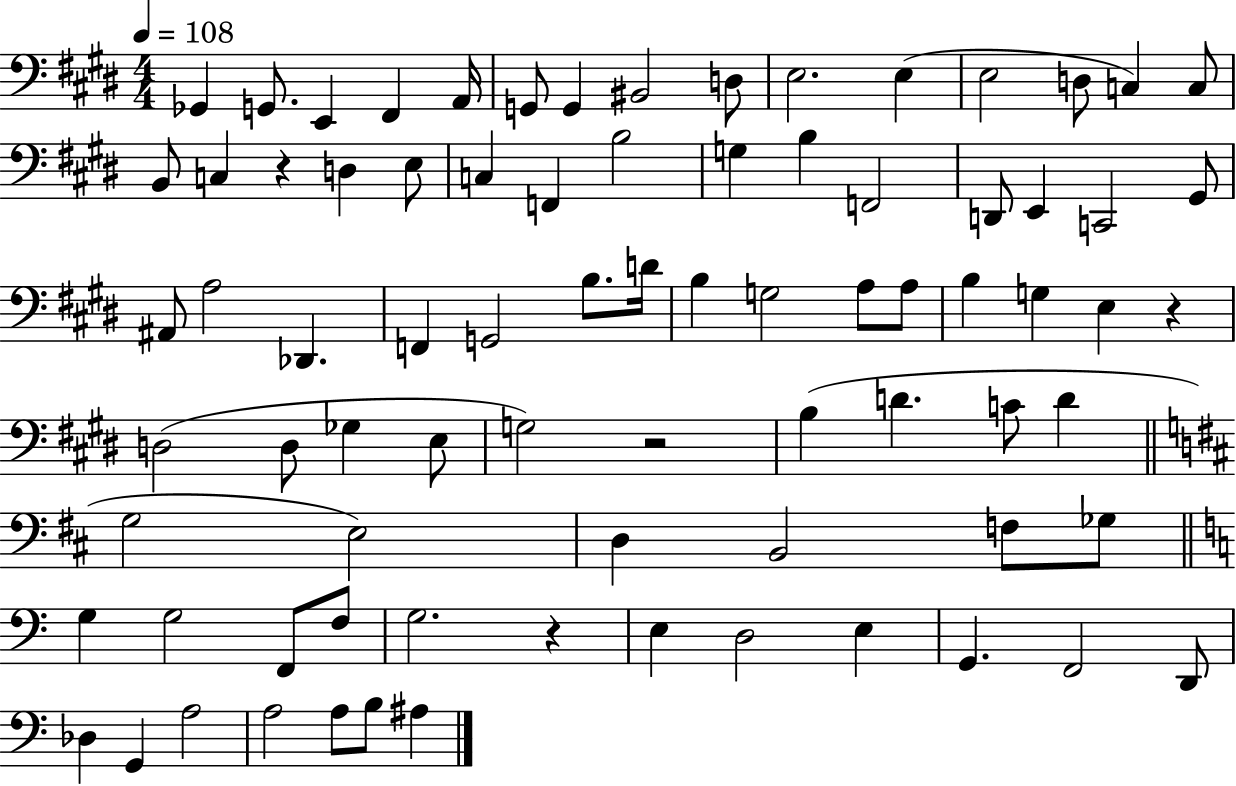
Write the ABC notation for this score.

X:1
T:
M:4/4
L:1/8
Q:1/4=108
K:E clef=bass
_G,,2 =G,,3/2 E,,2 F,,2 A,,/2 | =G,, =G,,2 ^B,,4 =D, | E,6 (E,2 | E,4 =D, =C,2) =C, |
B,, =C,2 z2 =D,2 E, | =C,2 =F,,2 B,4 | =G,2 B,2 =F,,4 | =D,, E,,2 =C,,4 G,, |
^A,, =A,4 _D,,3 | =F,,2 =G,,4 B,3/2 =D/2 | B,2 =G,4 A, A, | B,2 =G,2 E,2 z2 |
(=D,4 =D, _G,2 E, | =G,4) z4 | (B,2 =D3 =C =D2 ||
K:D clef=bass
G,4 E,4) | D,2 B,,4 =F, _G, ||
K:C clef=bass
G,2 G,4 F,, F, | G,6 z2 | E,2 D,4 E,2 | G,,3 F,,4 D,, |
_D,2 G,,2 A,4 | A,4 A, B, ^A,2 |]